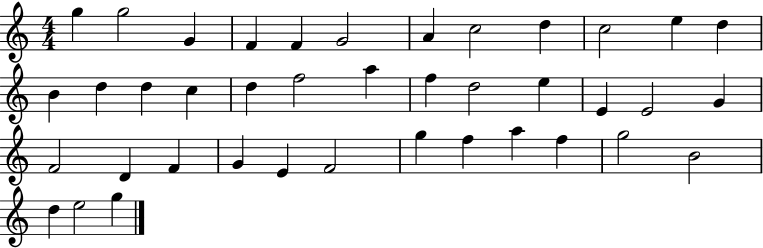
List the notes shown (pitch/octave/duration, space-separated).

G5/q G5/h G4/q F4/q F4/q G4/h A4/q C5/h D5/q C5/h E5/q D5/q B4/q D5/q D5/q C5/q D5/q F5/h A5/q F5/q D5/h E5/q E4/q E4/h G4/q F4/h D4/q F4/q G4/q E4/q F4/h G5/q F5/q A5/q F5/q G5/h B4/h D5/q E5/h G5/q